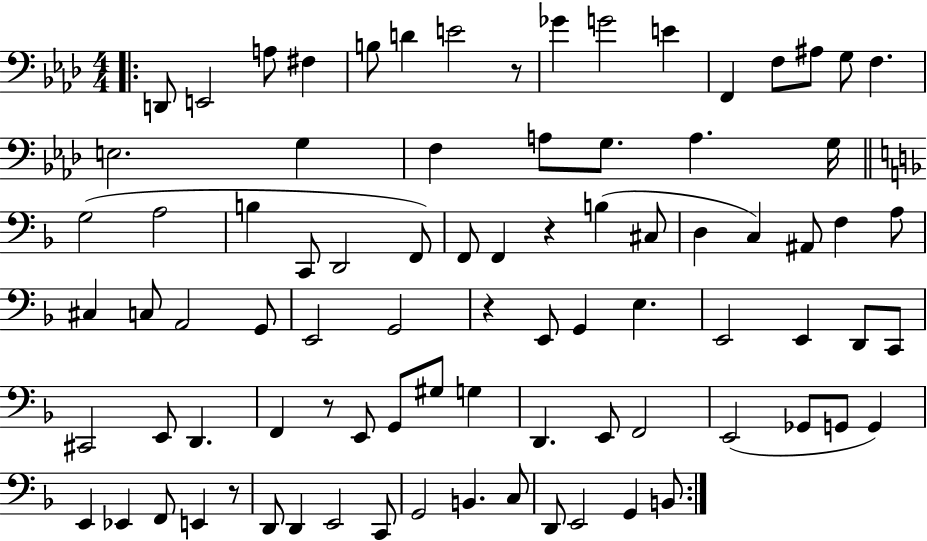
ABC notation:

X:1
T:
M:4/4
L:1/8
K:Ab clef=bass
|: =D,, =E,,4 =A, ^F,2 | =B, =D2 =E4 z | _G2 =G4 =E2 | F,,2 F, ^A, G, F,3 |
=E,6 G,2 | F,2 =A, G,3/2 =A,3 G,/2 ||
K:F clef=bass
(G,4 A,4 | =B,2 C,, D,,4 F,,) | F,, F,,2 z2 (=B,2 ^C, | D,2 C,2) ^A,, F,2 =A, |
^C,2 =C, A,,4 G,, | E,,4 G,,4 | z2 E,, G,,2 E,3 | E,,4 E,,2 D,, C,, |
^C,,4 E,, D,,3 | F,,2 z E,, G,, ^G, =G,2 | D,,3 E,, F,,4 | (E,,4 _G,, =G,, =G,,2) |
E,,2 _E,,2 F,, =E,,2 z | D,, D,,2 E,,4 C,, | G,,4 =B,,3 C, | D,, E,,4 G,,2 =B,, :|